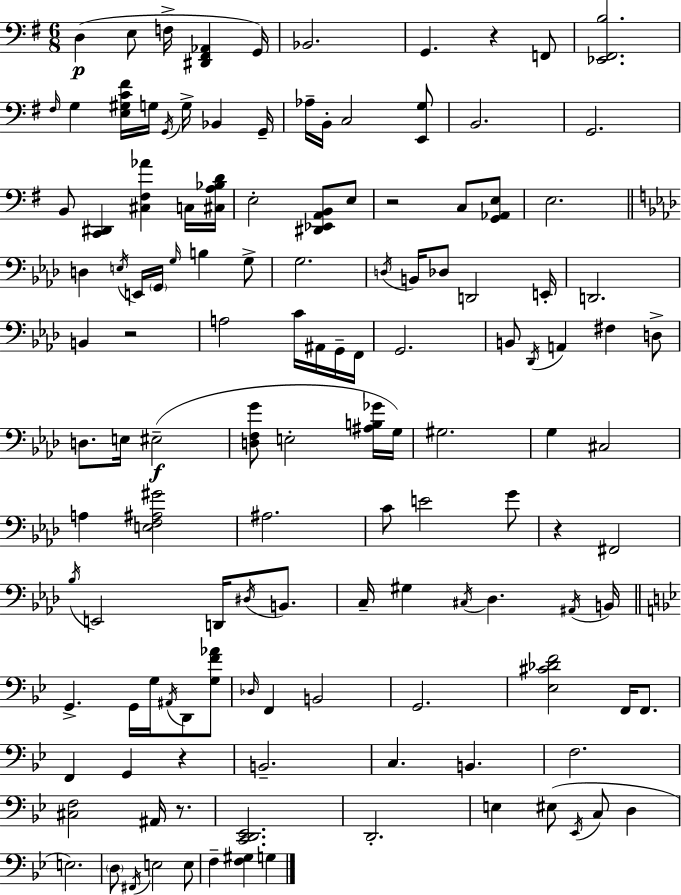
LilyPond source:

{
  \clef bass
  \numericTimeSignature
  \time 6/8
  \key g \major
  d4(\p e8 f16-> <dis, fis, aes,>4 g,16) | bes,2. | g,4. r4 f,8 | <ees, fis, b>2. | \break \grace { fis16 } g4 <e gis c' fis'>16 g16 \acciaccatura { g,16 } g16-> bes,4 g,16-- | aes16-- b,16-. c2 <e, g>8 | b,2. | g,2. | \break b,8 <c, dis,>4 <cis fis aes'>4 c16 <cis a bes d'>16 | e2-. <dis, ees, a, b,>8 e8 | r2 c8 <g, aes, e>8 | e2. | \break \bar "||" \break \key f \minor d4 \acciaccatura { e16 } e,16 \parenthesize g,16 \grace { g16 } b4 g8-> | g2. | \acciaccatura { d16 } b,16 des8 d,2 e,16-. | d,2. | \break b,4 r2 | a2 c'16 ais,16 g,16-- f,16 | g,2. | b,8 \acciaccatura { des,16 } a,4 fis4 d8-> | \break d8. e16 eis2--(\f | <d f g'>8 e2-. <ais b ges'>16 g16) | gis2. | g4 cis2 | \break a4 <e f ais gis'>2 | ais2. | c'8 e'2 g'8 | r4 fis,2 | \break \acciaccatura { bes16 } e,2 d,16 \acciaccatura { dis16 } b,8. | c16-- gis4 \acciaccatura { cis16 } des4. \acciaccatura { ais,16 } b,16 | \bar "||" \break \key bes \major g,4.-> g,16 g16 \acciaccatura { ais,16 } d,8 <g f' aes'>8 | \grace { des16 } f,4 b,2 | g,2. | <ees cis' des' f'>2 f,16 f,8. | \break f,4 g,4 r4 | b,2.-- | c4. b,4. | f2. | \break <cis f>2 ais,16 r8. | <c, d, ees,>2. | d,2.-. | e4 eis8( \acciaccatura { ees,16 } c8 d4 | \break e2.) | \parenthesize d8 \acciaccatura { fis,16 } e2 e8 | f4-- <f gis>4 g4 | \bar "|."
}